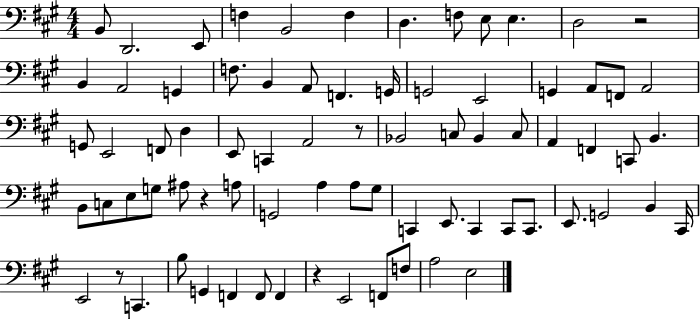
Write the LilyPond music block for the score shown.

{
  \clef bass
  \numericTimeSignature
  \time 4/4
  \key a \major
  b,8 d,2. e,8 | f4 b,2 f4 | d4. f8 e8 e4. | d2 r2 | \break b,4 a,2 g,4 | f8. b,4 a,8 f,4. g,16 | g,2 e,2 | g,4 a,8 f,8 a,2 | \break g,8 e,2 f,8 d4 | e,8 c,4 a,2 r8 | bes,2 c8 bes,4 c8 | a,4 f,4 c,8 b,4. | \break b,8 c8 e8 g8 ais8 r4 a8 | g,2 a4 a8 gis8 | c,4 e,8. c,4 c,8 c,8. | e,8. g,2 b,4 cis,16 | \break e,2 r8 c,4. | b8 g,4 f,4 f,8 f,4 | r4 e,2 f,8 f8 | a2 e2 | \break \bar "|."
}